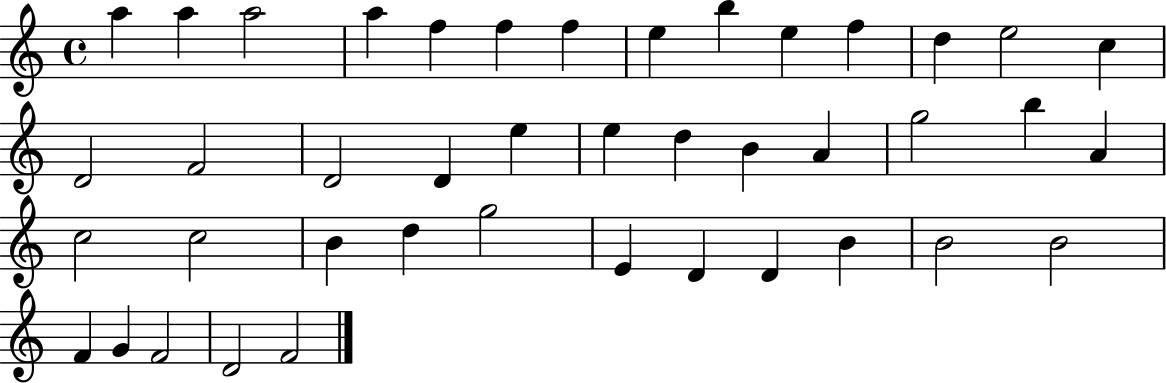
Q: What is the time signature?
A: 4/4